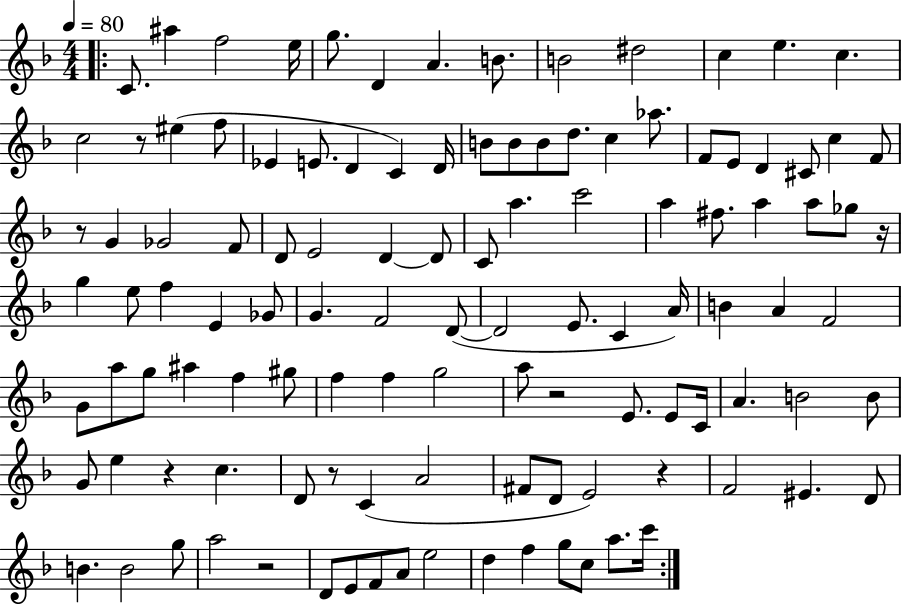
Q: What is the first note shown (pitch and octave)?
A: C4